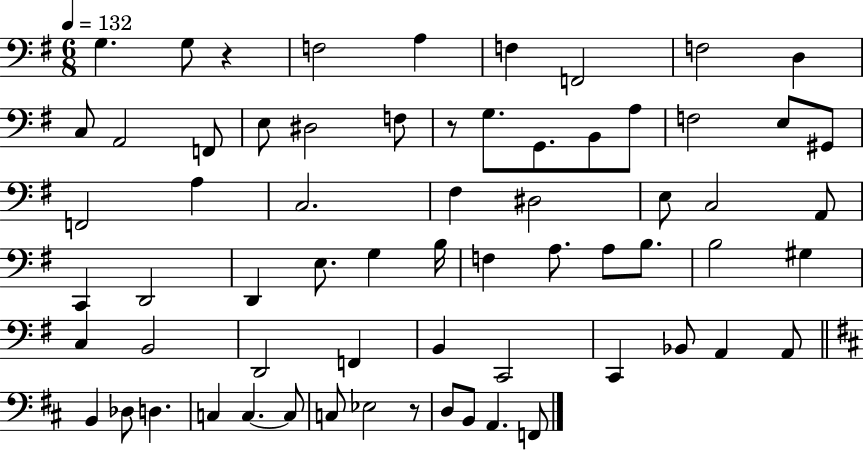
X:1
T:
M:6/8
L:1/8
Q:1/4=132
K:G clef=bass
G,3 G, z2 | =F,4 A,2 | =F,2 =F,,4 | =F,4 D,2 |
C, A,,4 =F,, | E, ^D,4 =F, | z G,3/2 G,,3/2 B,, A, | =F,4 E, ^G,, |
=F,,4 A,2 | C,6 | F,2 ^D,4 | E, C,4 A,, |
C,,2 D,,4 | D,,2 E,3/2 G,2 B,/2 | =F,2 A,3/2 A, B,3/2 | B,4 ^G,2 |
C,2 B,,4 | D,,4 =F,,2 | B,,2 C,,4 | C,,2 _B,, A,,2 A,, ||
K:Bm clef=bass
B,,2 _D, =D,3 | =C,2 =C,3- =C, | =C, _E,4 z | D, B,, A,,3 =F,, |]